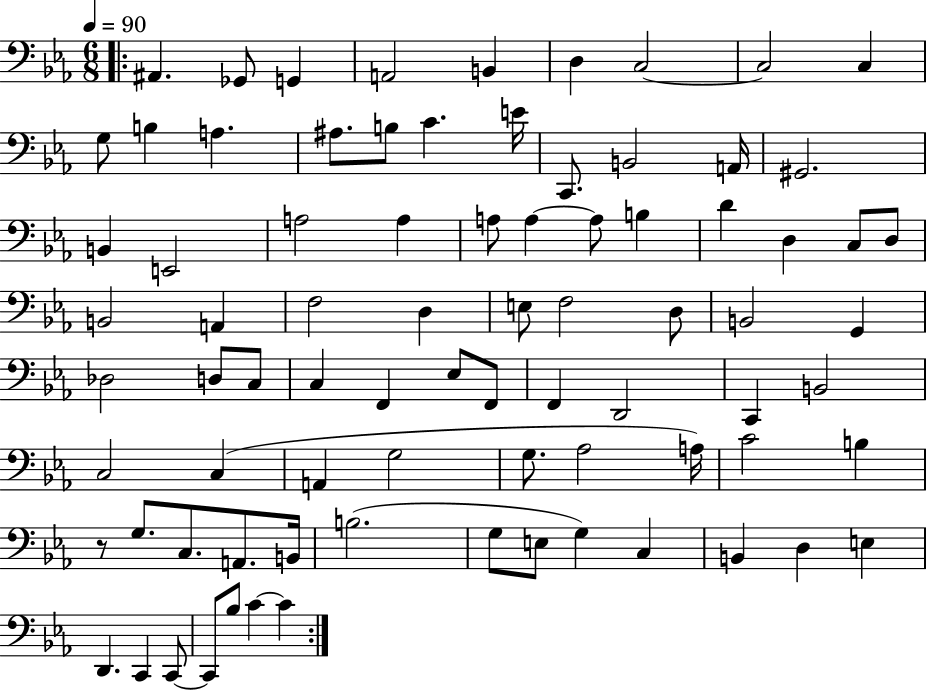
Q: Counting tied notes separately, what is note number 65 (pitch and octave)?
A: B2